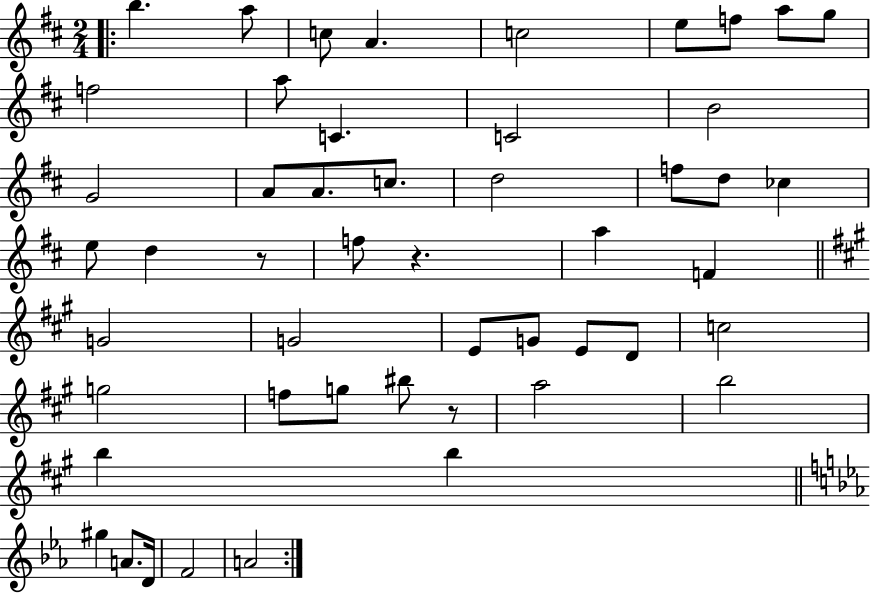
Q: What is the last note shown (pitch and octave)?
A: A4